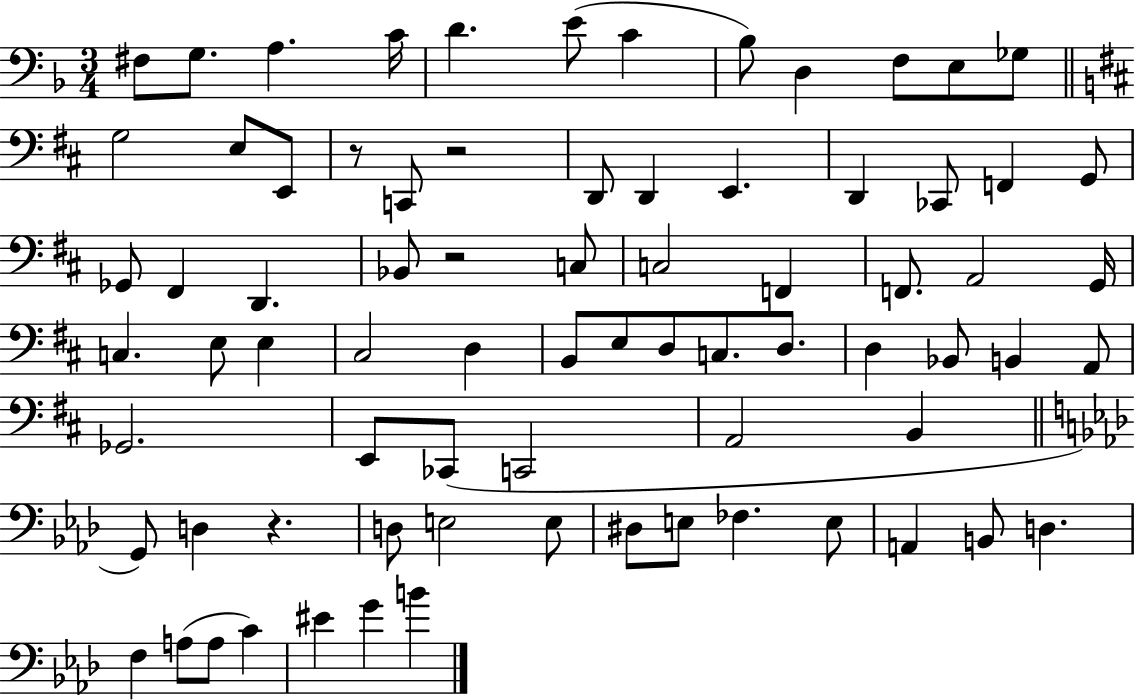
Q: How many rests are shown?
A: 4